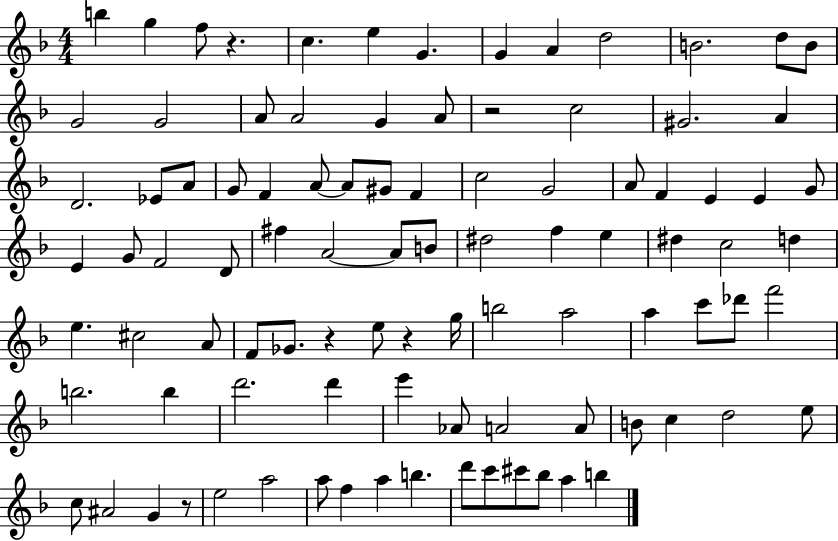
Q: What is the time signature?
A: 4/4